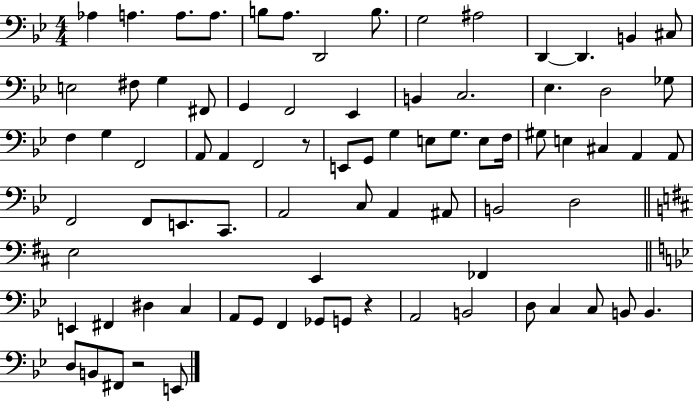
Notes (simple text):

Ab3/q A3/q. A3/e. A3/e. B3/e A3/e. D2/h B3/e. G3/h A#3/h D2/q D2/q. B2/q C#3/e E3/h F#3/e G3/q F#2/e G2/q F2/h Eb2/q B2/q C3/h. Eb3/q. D3/h Gb3/e F3/q G3/q F2/h A2/e A2/q F2/h R/e E2/e G2/e G3/q E3/e G3/e. E3/e F3/s G#3/e E3/q C#3/q A2/q A2/e F2/h F2/e E2/e. C2/e. A2/h C3/e A2/q A#2/e B2/h D3/h E3/h E2/q Fb2/q E2/q F#2/q D#3/q C3/q A2/e G2/e F2/q Gb2/e G2/e R/q A2/h B2/h D3/e C3/q C3/e B2/e B2/q. D3/e B2/e F#2/e R/h E2/e